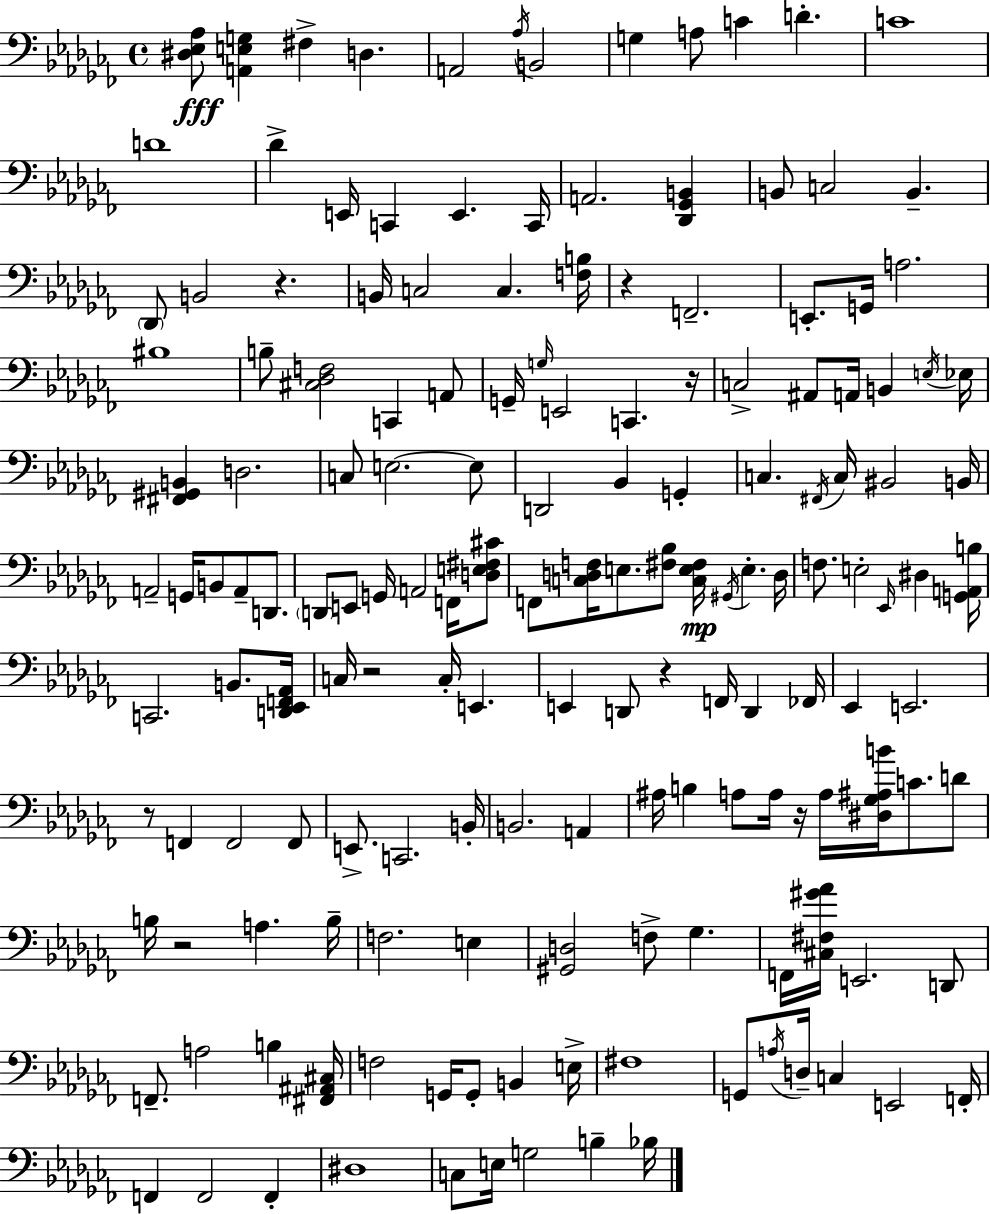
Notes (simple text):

[D#3,Eb3,Ab3]/e [A2,E3,G3]/q F#3/q D3/q. A2/h {Ab3/s} B2/h G3/q A3/e C4/q D4/q. C4/w D4/w Db4/q E2/s C2/q E2/q. C2/s A2/h. [Db2,Gb2,B2]/q B2/e C3/h B2/q. Db2/e B2/h R/q. B2/s C3/h C3/q. [F3,B3]/s R/q F2/h. E2/e. G2/s A3/h. B#3/w B3/e [C#3,Db3,F3]/h C2/q A2/e G2/s {G3/s} E2/h C2/q. R/s C3/h A#2/e A2/s B2/q {E3/s} Eb3/s [F#2,G#2,B2]/q D3/h. C3/e E3/h. E3/e D2/h Bb2/q G2/q C3/q. {F#2/s} C3/s B#2/h B2/s A2/h G2/s B2/e A2/e D2/e. D2/e E2/e G2/s A2/h F2/s [D3,E3,F#3,C#4]/e F2/e [C3,D3,F3]/s E3/e. [F#3,Bb3]/e [C3,E3,F#3]/s {G#2/s} E3/q. D3/s F3/e. E3/h {Eb2/s} D#3/q [G2,A2,B3]/s C2/h. B2/e. [D2,Eb2,F2,Ab2]/s C3/s R/h C3/s E2/q. E2/q D2/e R/q F2/s D2/q Fb2/s Eb2/q E2/h. R/e F2/q F2/h F2/e E2/e. C2/h. B2/s B2/h. A2/q A#3/s B3/q A3/e A3/s R/s A3/s [D#3,Gb3,A#3,B4]/s C4/e. D4/e B3/s R/h A3/q. B3/s F3/h. E3/q [G#2,D3]/h F3/e Gb3/q. F2/s [C#3,F#3,G#4,Ab4]/s E2/h. D2/e F2/e. A3/h B3/q [F#2,A#2,C#3]/s F3/h G2/s G2/e B2/q E3/s F#3/w G2/e {A3/s} D3/s C3/q E2/h F2/s F2/q F2/h F2/q D#3/w C3/e E3/s G3/h B3/q Bb3/s